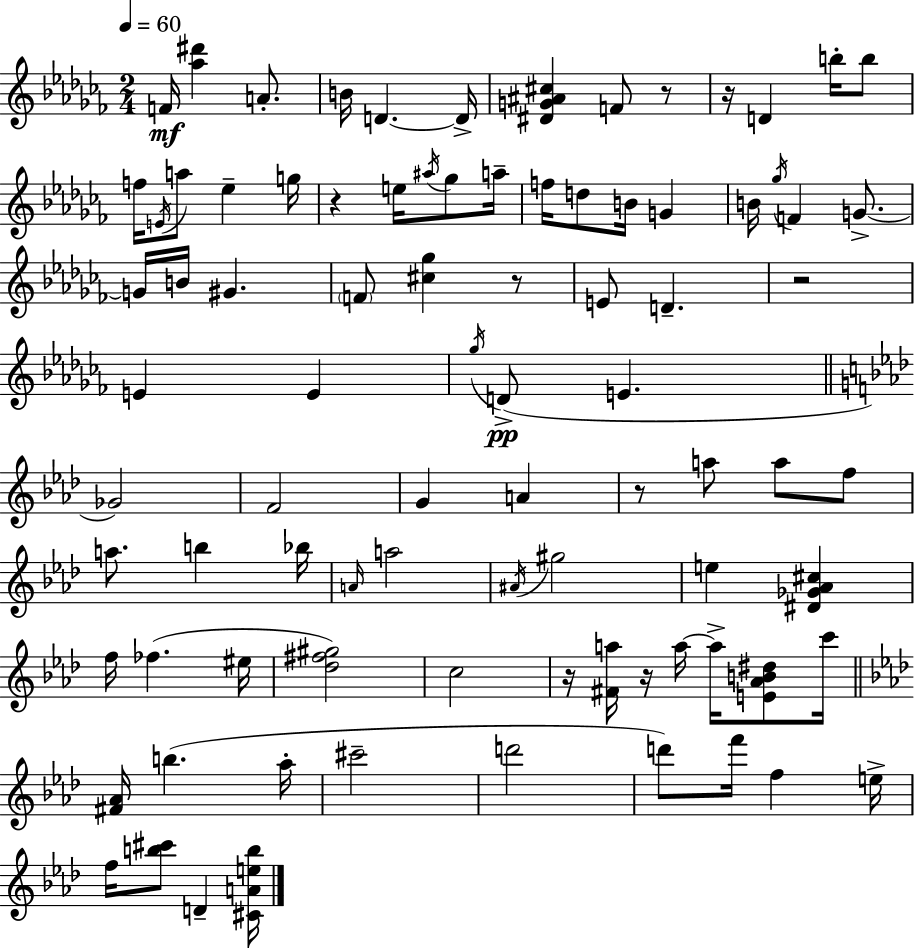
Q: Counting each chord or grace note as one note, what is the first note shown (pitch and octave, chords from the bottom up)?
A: F4